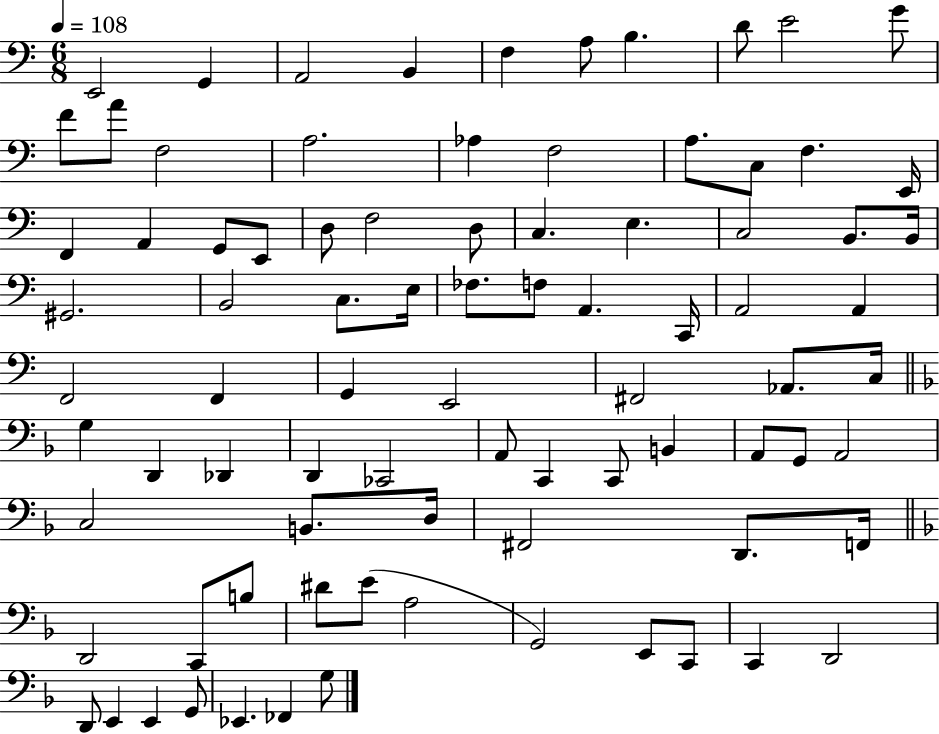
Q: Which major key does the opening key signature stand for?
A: C major